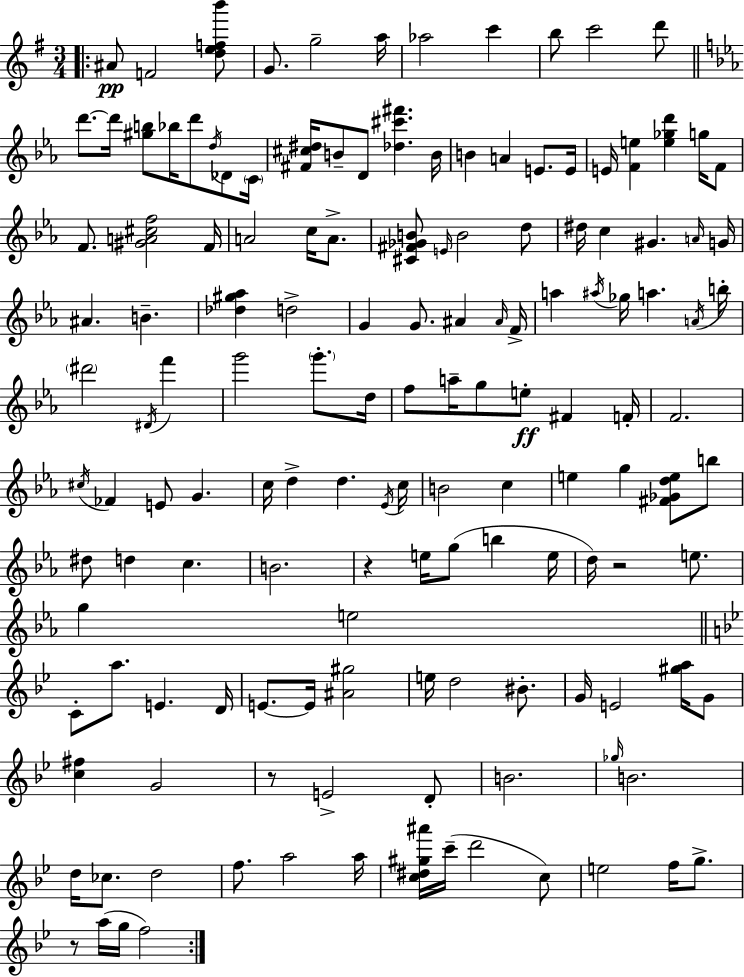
{
  \clef treble
  \numericTimeSignature
  \time 3/4
  \key g \major
  \repeat volta 2 { \bar ".|:" ais'8\pp f'2 <d'' e'' f'' b'''>8 | g'8. g''2-- a''16 | aes''2 c'''4 | b''8 c'''2 d'''8 | \break \bar "||" \break \key ees \major d'''8.~ d'''16 <gis'' b''>8 bes''16 d'''8 \acciaccatura { d''16 } des'8 \parenthesize c'16 | <fis' cis'' dis''>16 b'8-- d'8 <des'' cis''' fis'''>4. b'16 | b'4 a'4 e'8. e'16 | e'16 <f' e''>4 <e'' ges'' d'''>4 g''16 f'8 | \break f'8. <gis' a' cis'' f''>2 f'16 | a'2 c''16 a'8.-> | <cis' fis' ges' b'>8 \grace { e'16 } b'2 d''8 | dis''16 c''4 gis'4. \grace { a'16 } g'16 | \break ais'4. b'4.-- | <des'' gis'' aes''>4 d''2-> | g'4 g'8. ais'4 \grace { ais'16 } f'16-> | a''4 \acciaccatura { ais''16 } ges''16 a''4. \acciaccatura { a'16 } b''16-. | \break \parenthesize dis'''2 \acciaccatura { dis'16 } f'''4 | g'''2 \parenthesize g'''8.-. d''16 | f''8 a''16-- g''8 e''8-.\ff fis'4 f'16-. | f'2. | \break \acciaccatura { cis''16 } fes'4 e'8 g'4. | c''16 d''4-> d''4. \acciaccatura { ees'16 } c''16 | b'2 c''4 | e''4 g''4 <fis' ges' d'' e''>8 b''8 | \break dis''8 d''4 c''4. | b'2. | r4 e''16 g''8( b''4 e''16 | d''16) r2 e''8. | \break g''4 e''2 | \bar "||" \break \key bes \major c'8-. a''8. e'4. d'16 | e'8.~ e'16 <ais' gis''>2 | e''16 d''2 bis'8.-. | g'16 e'2 <gis'' a''>16 g'8 | \break <c'' fis''>4 g'2 | r8 e'2-> d'8-. | b'2. | \grace { ges''16 } b'2. | \break d''16 ces''8. d''2 | f''8. a''2 a''16 | <c'' dis'' gis'' ais'''>16 c'''16--( d'''2 c''8) | e''2 f''16 g''8.-> | \break r8 a''16( g''16 f''2) | }
}